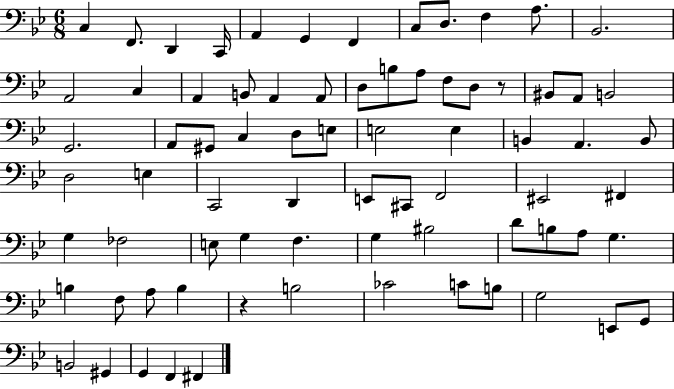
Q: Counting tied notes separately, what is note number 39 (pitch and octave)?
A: E3